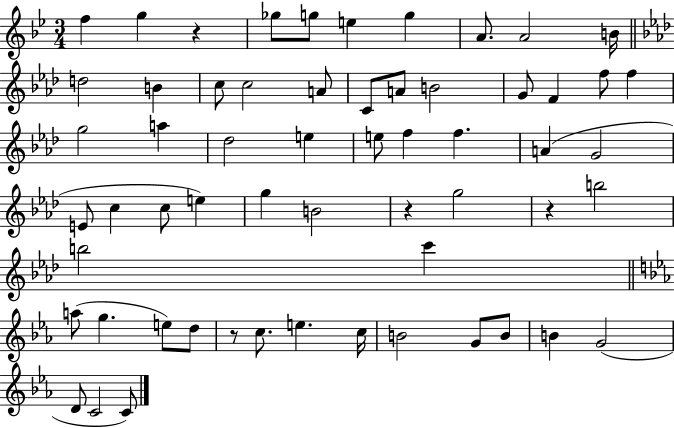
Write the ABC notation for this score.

X:1
T:
M:3/4
L:1/8
K:Bb
f2 g2 z2 | _g =g =e2 =g2 | A3/2 A4 =B/2 ||
K:Ab
=d4 =B2 | c c4 =A | C =A =B4 | G F2 f f2 |
g4 =a2 | d4 =e2 | =e f2 f3 | (=A2 G4 |
=E c2 c =e2) | g2 =B4 | z2 g4 | z2 =b4 |
=b4 c'2 ||
K:Eb
(=a g3 =e) d | z c3/2 =e3 c/2 | =B4 G =B | =B2 (G4 |
D C4 C) |]